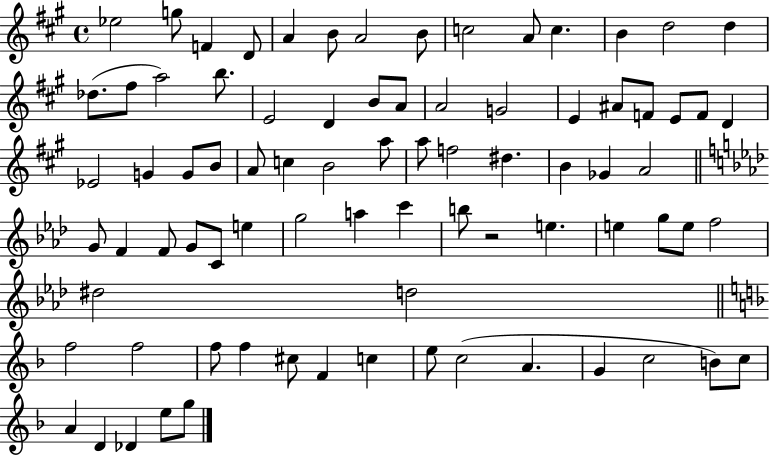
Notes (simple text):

Eb5/h G5/e F4/q D4/e A4/q B4/e A4/h B4/e C5/h A4/e C5/q. B4/q D5/h D5/q Db5/e. F#5/e A5/h B5/e. E4/h D4/q B4/e A4/e A4/h G4/h E4/q A#4/e F4/e E4/e F4/e D4/q Eb4/h G4/q G4/e B4/e A4/e C5/q B4/h A5/e A5/e F5/h D#5/q. B4/q Gb4/q A4/h G4/e F4/q F4/e G4/e C4/e E5/q G5/h A5/q C6/q B5/e R/h E5/q. E5/q G5/e E5/e F5/h D#5/h D5/h F5/h F5/h F5/e F5/q C#5/e F4/q C5/q E5/e C5/h A4/q. G4/q C5/h B4/e C5/e A4/q D4/q Db4/q E5/e G5/e